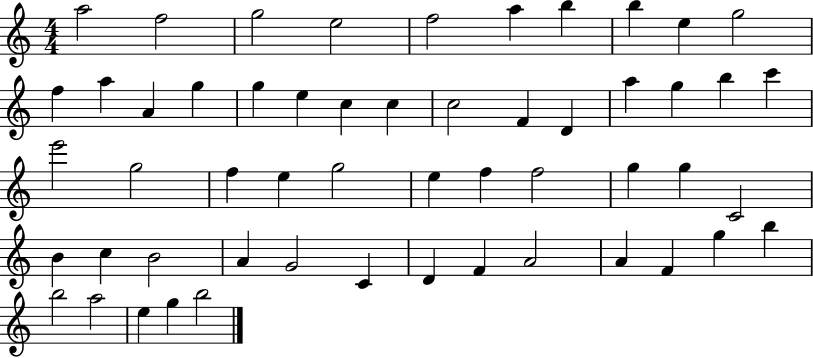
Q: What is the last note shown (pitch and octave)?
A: B5